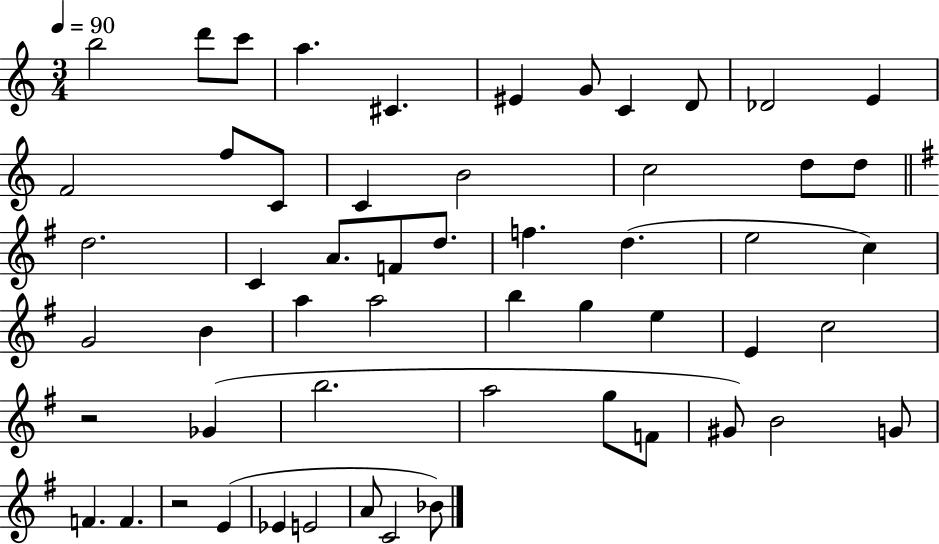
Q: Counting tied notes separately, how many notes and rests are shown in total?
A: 55